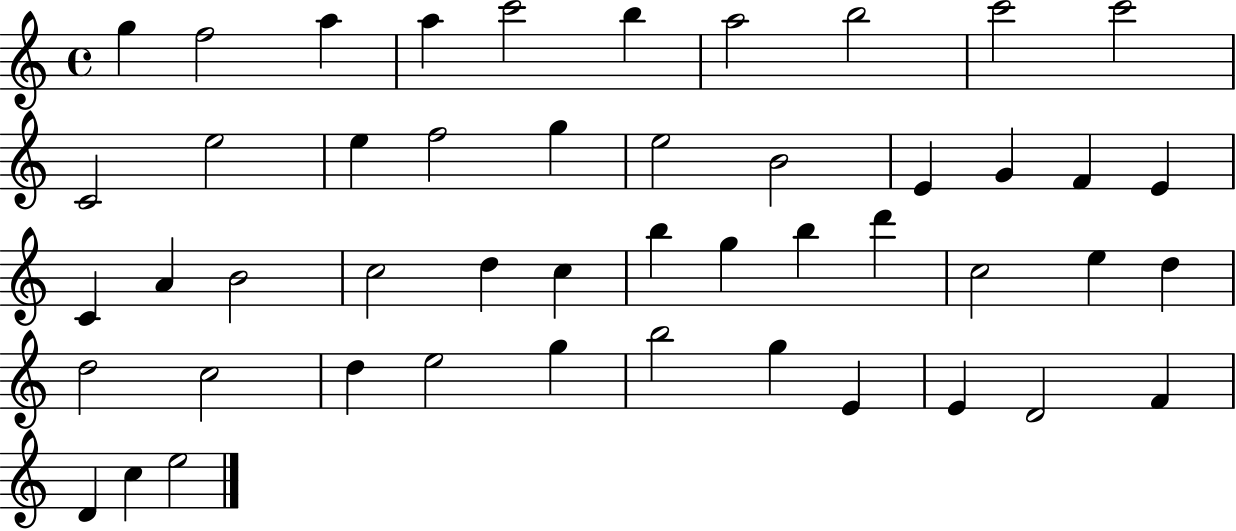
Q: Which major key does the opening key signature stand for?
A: C major